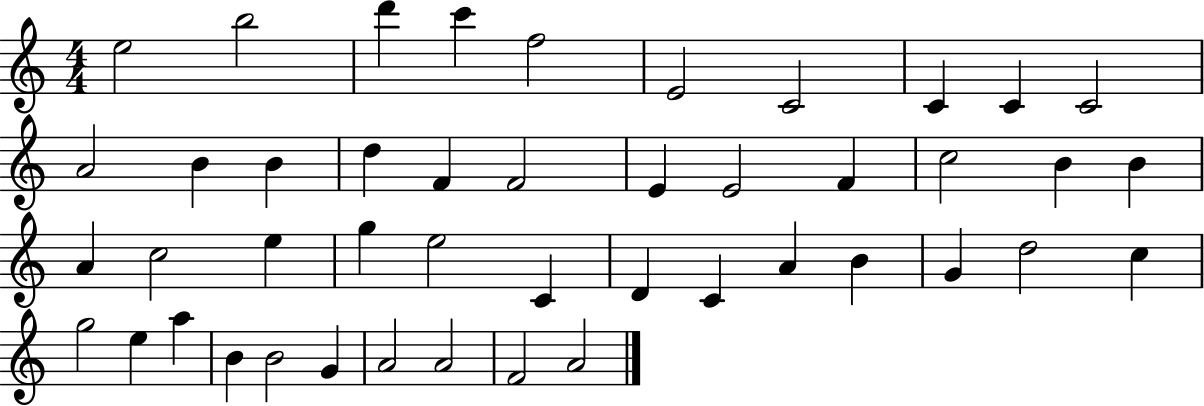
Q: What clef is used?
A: treble